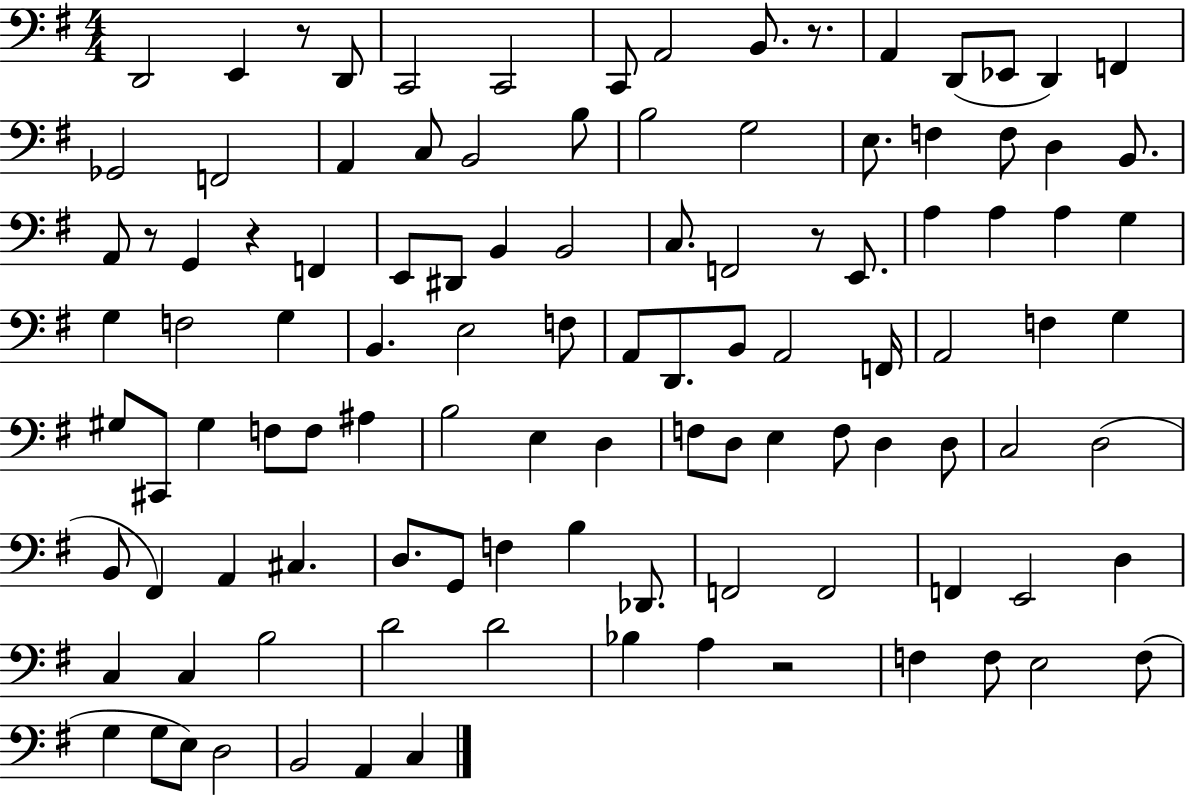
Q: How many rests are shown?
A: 6